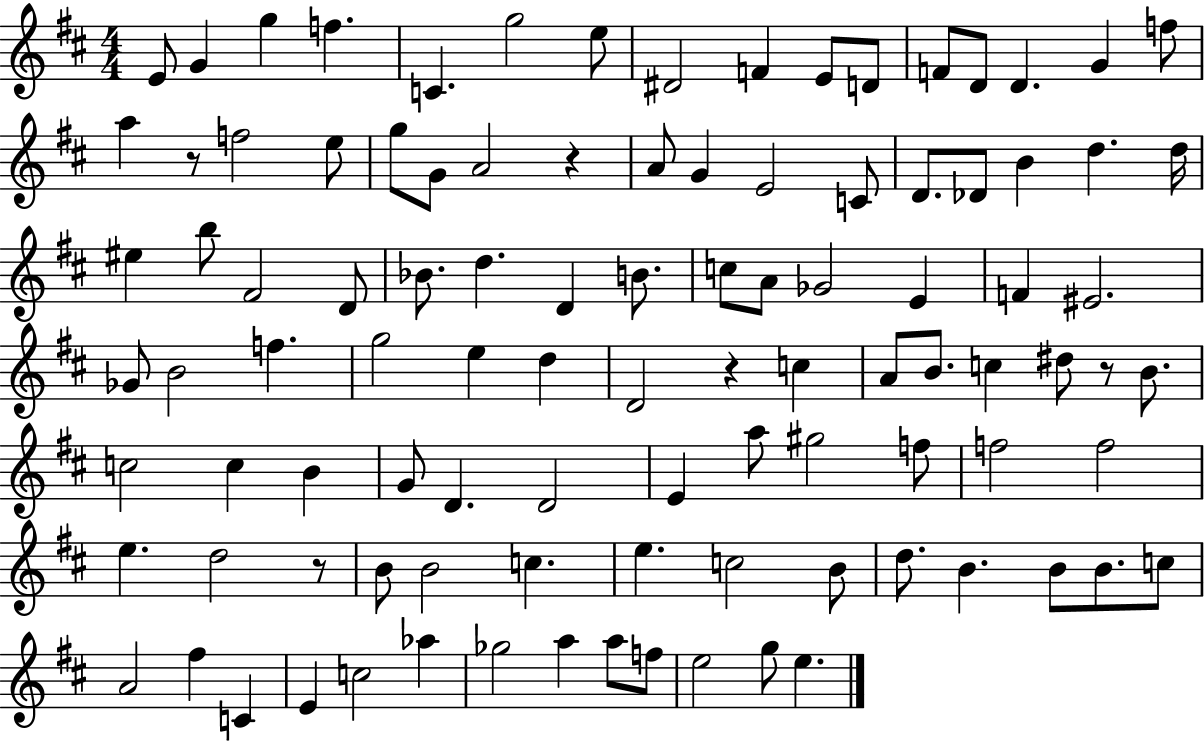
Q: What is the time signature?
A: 4/4